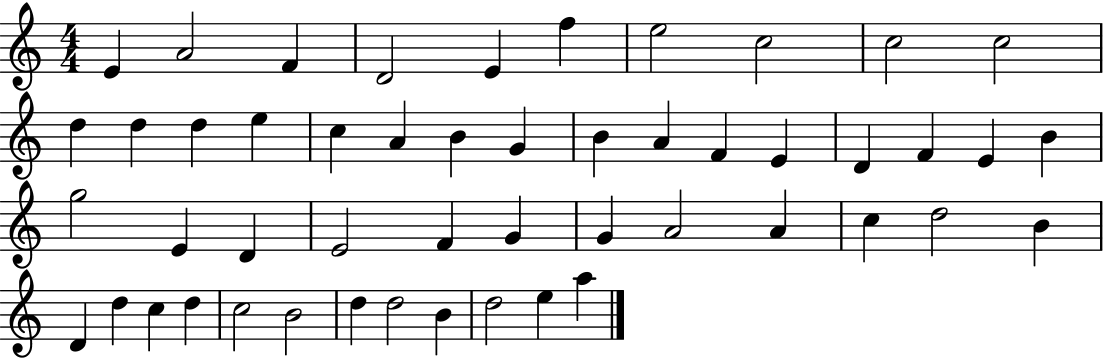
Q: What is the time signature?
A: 4/4